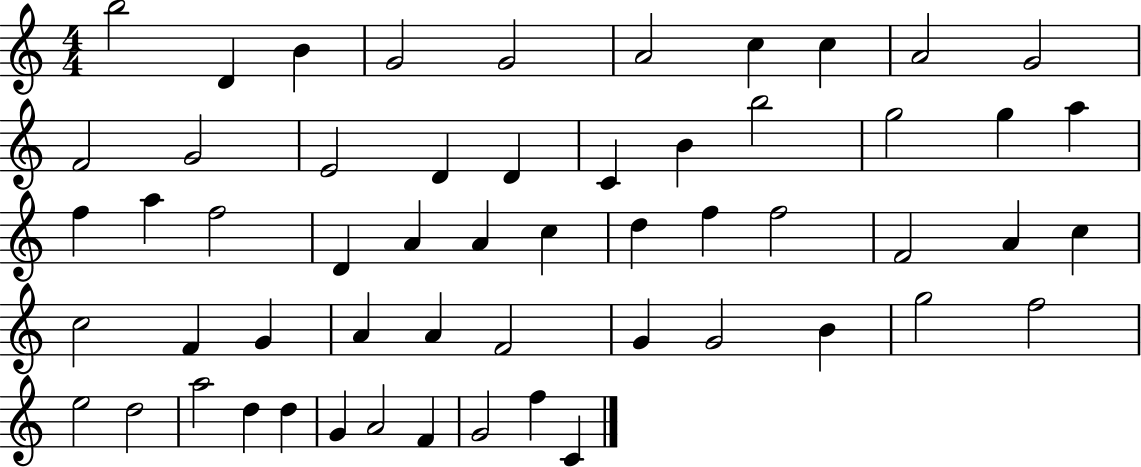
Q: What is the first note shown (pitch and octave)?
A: B5